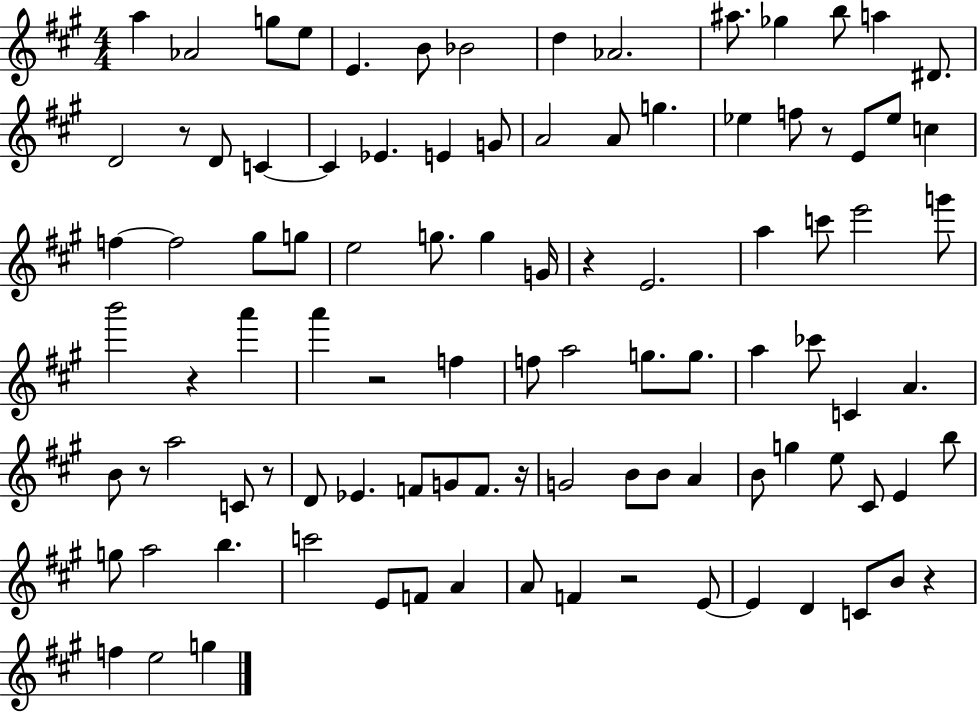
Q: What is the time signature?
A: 4/4